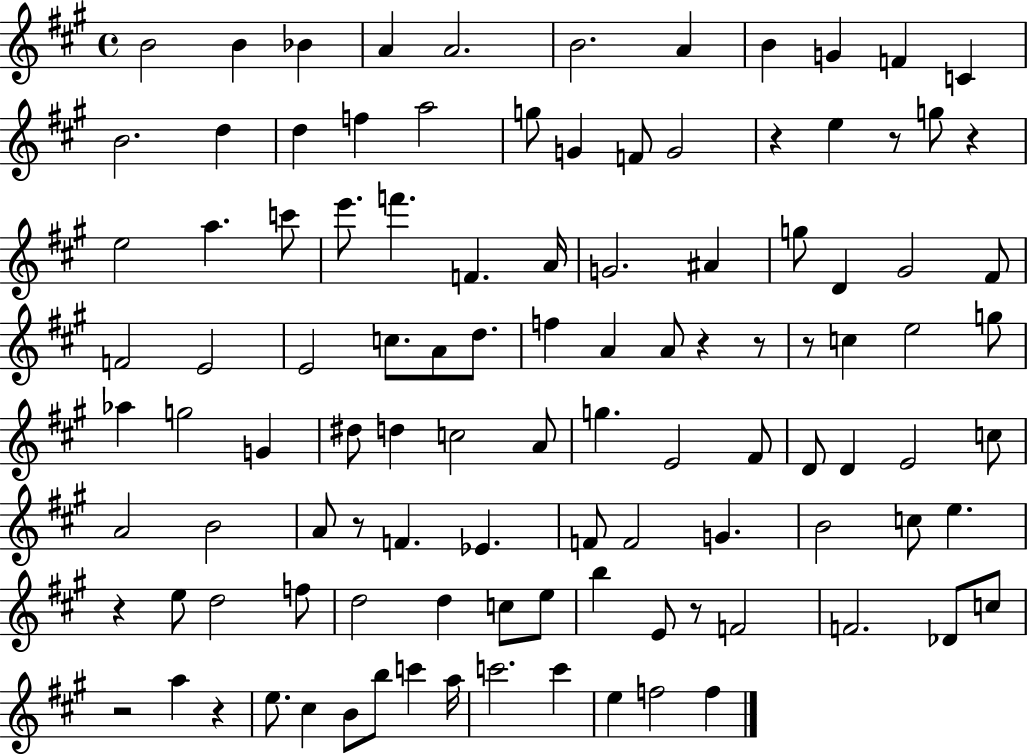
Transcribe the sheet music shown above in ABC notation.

X:1
T:
M:C
L:1/8
K:A
B4 B2 _B2 | A2 A6 | B6 A2 | B2 =G2 =F2 =C2 |
B6 d2 | d2 =f2 a4 | =g =G2 =F =G4 | z2 e2 z =g z2 |
e4 a3 =c' | e'3/2 =f'3 =F3 A/2 | =G6 ^A2 | =g D2 ^G4 F |
=F4 E4 | E4 =c3/2 A d3/2 | =f2 A2 A z2 z | z =c2 e4 =g |
_a2 =g4 =G2 | ^d =d2 =c4 A | =g3 E4 F | D D2 E4 =c |
A4 B4 | A z =F3 _E3 | =F =F4 =G3 | B4 =c e3 |
z2 e d4 =f | d4 d2 =c e | b2 E z =F4 | =F6 _D =c |
z4 a2 z2 | e3/2 c2 B b =c'2 a/2 | =c'6 =c'2 | e2 =f4 =f2 |]